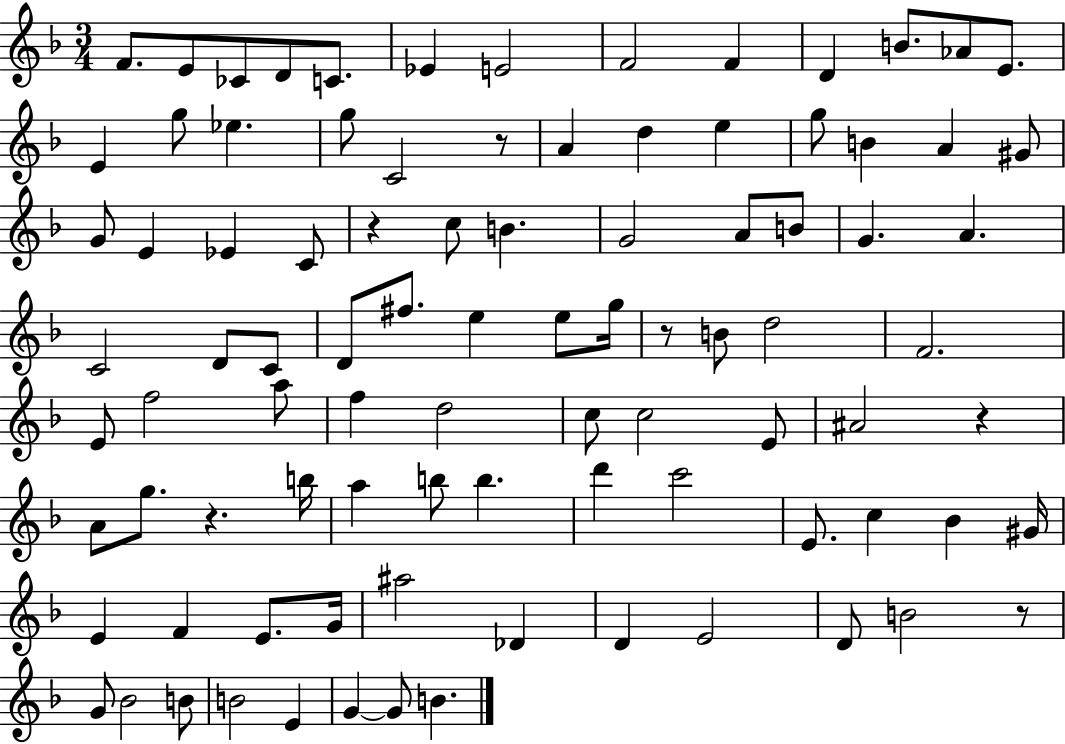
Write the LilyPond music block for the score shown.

{
  \clef treble
  \numericTimeSignature
  \time 3/4
  \key f \major
  f'8. e'8 ces'8 d'8 c'8. | ees'4 e'2 | f'2 f'4 | d'4 b'8. aes'8 e'8. | \break e'4 g''8 ees''4. | g''8 c'2 r8 | a'4 d''4 e''4 | g''8 b'4 a'4 gis'8 | \break g'8 e'4 ees'4 c'8 | r4 c''8 b'4. | g'2 a'8 b'8 | g'4. a'4. | \break c'2 d'8 c'8 | d'8 fis''8. e''4 e''8 g''16 | r8 b'8 d''2 | f'2. | \break e'8 f''2 a''8 | f''4 d''2 | c''8 c''2 e'8 | ais'2 r4 | \break a'8 g''8. r4. b''16 | a''4 b''8 b''4. | d'''4 c'''2 | e'8. c''4 bes'4 gis'16 | \break e'4 f'4 e'8. g'16 | ais''2 des'4 | d'4 e'2 | d'8 b'2 r8 | \break g'8 bes'2 b'8 | b'2 e'4 | g'4~ g'8 b'4. | \bar "|."
}